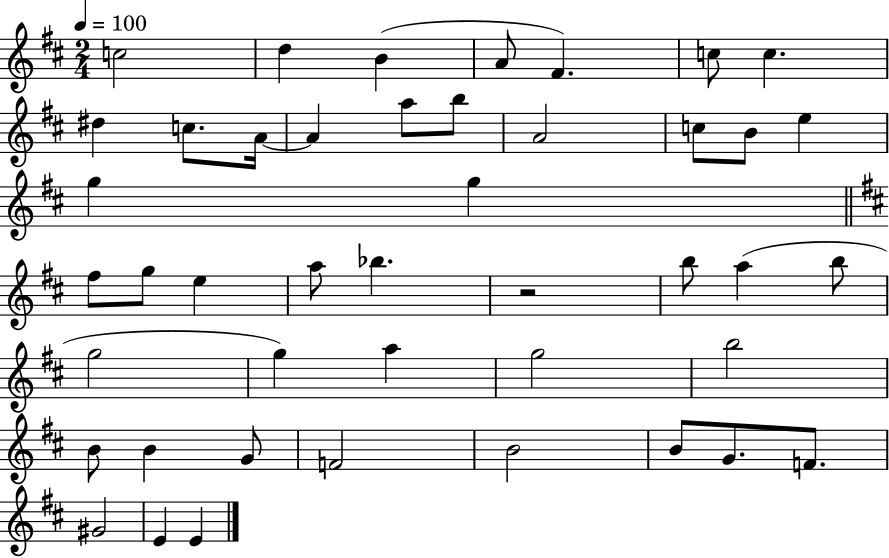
{
  \clef treble
  \numericTimeSignature
  \time 2/4
  \key d \major
  \tempo 4 = 100
  c''2 | d''4 b'4( | a'8 fis'4.) | c''8 c''4. | \break dis''4 c''8. a'16~ | a'4 a''8 b''8 | a'2 | c''8 b'8 e''4 | \break g''4 g''4 | \bar "||" \break \key b \minor fis''8 g''8 e''4 | a''8 bes''4. | r2 | b''8 a''4( b''8 | \break g''2 | g''4) a''4 | g''2 | b''2 | \break b'8 b'4 g'8 | f'2 | b'2 | b'8 g'8. f'8. | \break gis'2 | e'4 e'4 | \bar "|."
}